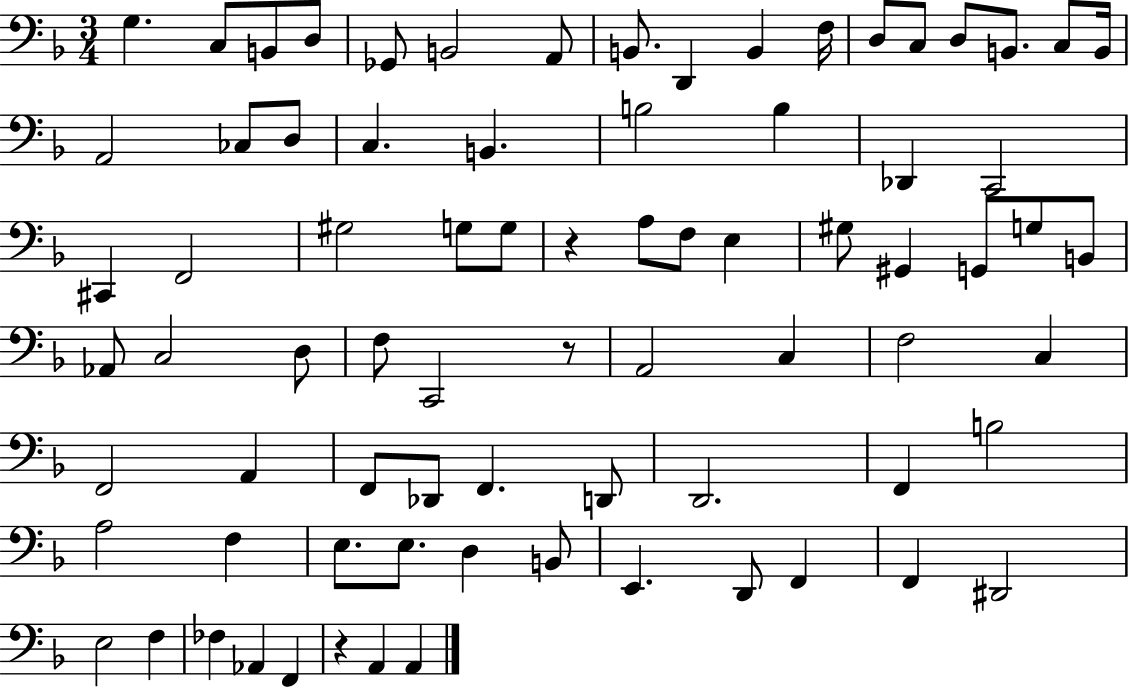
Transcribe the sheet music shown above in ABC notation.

X:1
T:
M:3/4
L:1/8
K:F clef=bass
G,3 C, =B,, D, | _G,, =B,,4 A,, | =B,,3/2 D,,2 =B,,2 F,/2 | D, C, D, =B,,3/2 C, =B,,/2 |
A,,4 _C, D, | C,3 =B,,3 | =B,4 =B,2 | _D,,2 C,,4 |
^C,,2 F,,4 | ^G,4 =G, =G, | z2 A, F, E,2 | ^G, ^G,,2 =G,, =G, =B,, |
_A,, C,4 D, | F, C,,4 z | A,,4 C,2 | F,4 C,2 |
F,,4 A,,2 | F,, _D,, F,,3 =D,, | D,,6 | F,,2 =B,4 |
A,4 F,2 | E,3/2 E,3/2 D,2 =B,, | E,,3 D,, F,,2 | F,,2 ^D,,4 |
E,4 F,2 | _F,2 _A,,2 =F,,2 | z2 A,,2 A,,2 |]